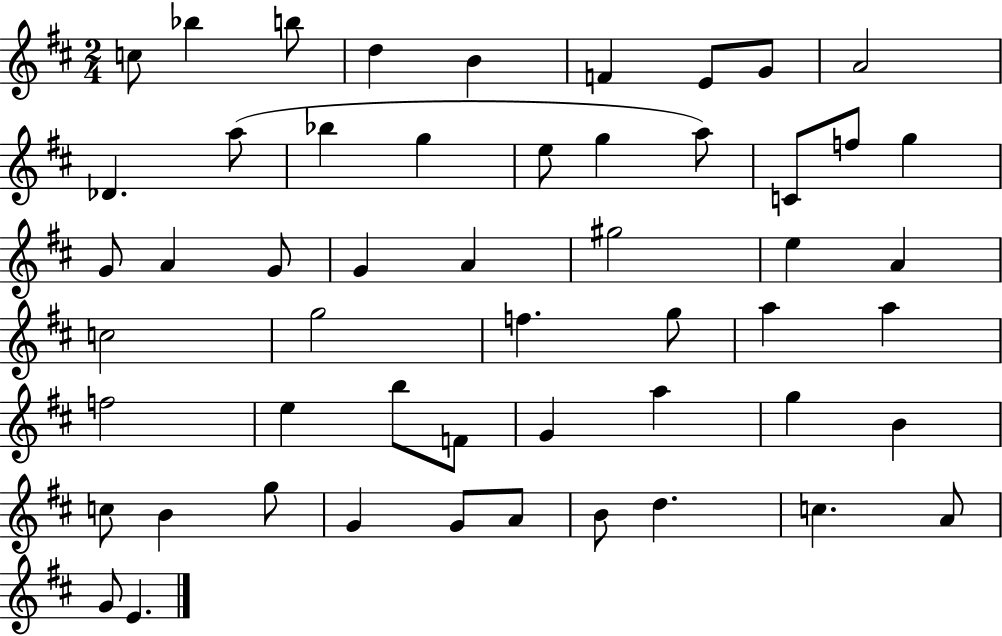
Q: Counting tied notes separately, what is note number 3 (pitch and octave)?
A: B5